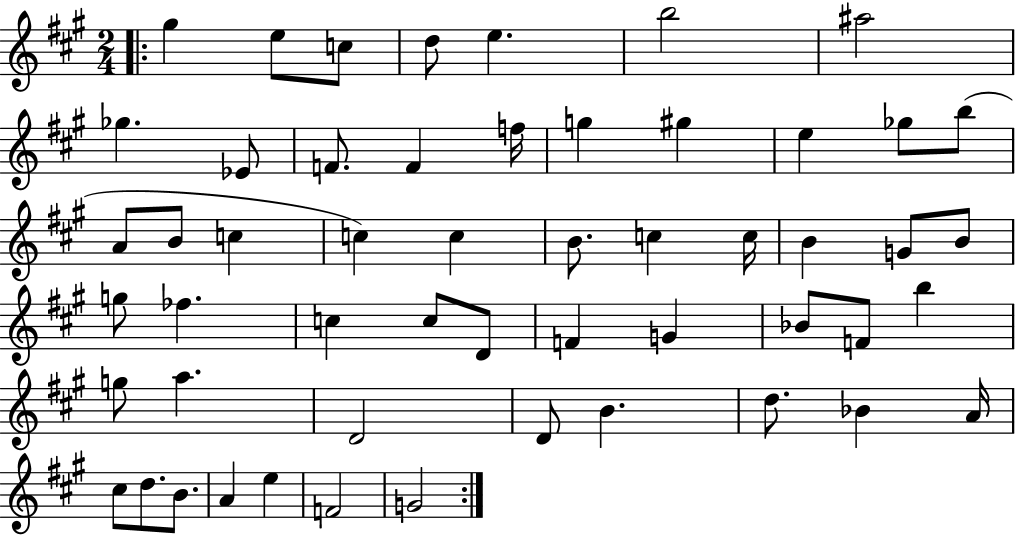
X:1
T:
M:2/4
L:1/8
K:A
|: g2 e =c | d e3 | b4 | ^a4 |
_g3 _E | =F3/2 =F2 =f/2 | =g2 ^g2 | e2 _g (b |
A B =c2 | =c2) =c2 | B3/2 =c2 =c/2 | B2 =G B |
=g _f3 | =c2 =c D | =F2 =G2 | _B =F =b2 |
=g a3 | D4 | D B3 | d3/2 _B2 A/2 |
c d3/2 B3/2 | A2 e2 | =F4 | =G4 :|